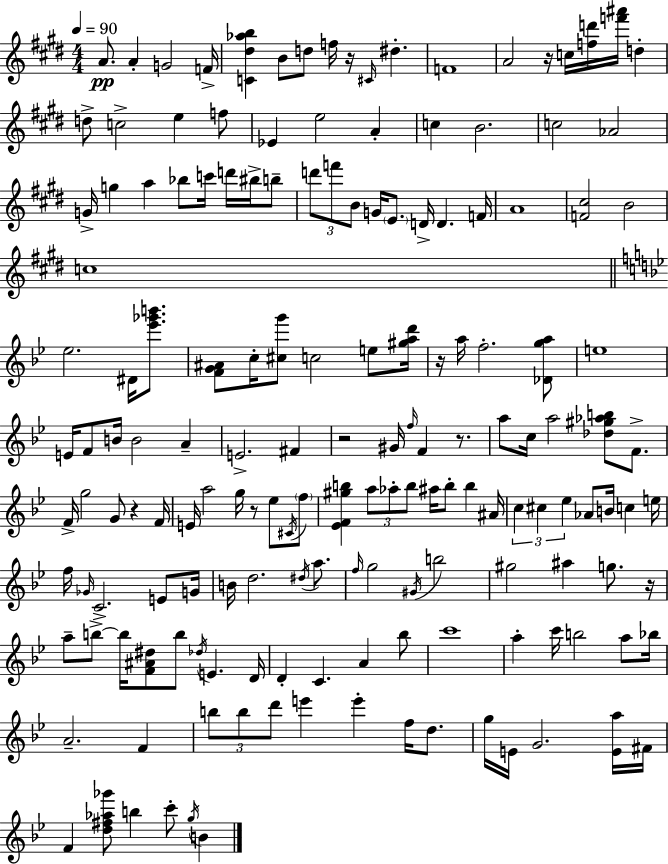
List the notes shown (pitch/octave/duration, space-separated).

A4/e. A4/q G4/h F4/s [C4,D#5,Ab5,B5]/q B4/e D5/e F5/s R/s {C#4/s} D#5/q. F4/w A4/h R/s C5/s [F5,D6]/s [F6,A#6]/s D5/q D5/e C5/h E5/q F5/e Eb4/q E5/h A4/q C5/q B4/h. C5/h Ab4/h G4/s G5/q A5/q Bb5/e C6/s D6/s B#5/s B5/e 3(D6/e F6/e B4/e) G4/s E4/e. D4/s D4/q. F4/s A4/w [F4,C#5]/h B4/h C5/w Eb5/h. D#4/s [Eb6,Gb6,B6]/e. [F4,G4,A#4]/e C5/s [C#5,G6]/e C5/h E5/e [G#5,A5,D6]/s R/s A5/s F5/h. [Db4,G5,A5]/e E5/w E4/s F4/e B4/s B4/h A4/q E4/h. F#4/q R/h G#4/s {F5/s} F4/q R/e. A5/e C5/s A5/h [Db5,G#5,Ab5,B5]/e F4/e. F4/s G5/h G4/e R/q F4/s E4/s A5/h G5/s R/e Eb5/e {C#4/s} F5/e [Eb4,F4,G#5,B5]/q 3(A5/e Ab5/e B5/e) A#5/s B5/e B5/q A#4/s 3(C5/q C#5/q Eb5/q) Ab4/e B4/s C5/q E5/s F5/s {Gb4/s} C4/h. E4/e G4/s B4/s D5/h. {D#5/s} A5/e. {F5/s} G5/h {G#4/s} B5/h G#5/h A#5/q G5/e. R/s A5/e B5/e B5/s [F4,A#4,D#5]/e B5/e {Db5/s} E4/q. D4/s D4/q C4/q. A4/q Bb5/e C6/w A5/q C6/s B5/h A5/e Bb5/s A4/h. F4/q 3(B5/e B5/e D6/e) E6/q E6/q F5/s D5/e. G5/s E4/s G4/h. [E4,A5]/s F#4/s F4/q [D5,F#5,Ab5,Gb6]/e B5/q C6/e {G5/s} B4/q